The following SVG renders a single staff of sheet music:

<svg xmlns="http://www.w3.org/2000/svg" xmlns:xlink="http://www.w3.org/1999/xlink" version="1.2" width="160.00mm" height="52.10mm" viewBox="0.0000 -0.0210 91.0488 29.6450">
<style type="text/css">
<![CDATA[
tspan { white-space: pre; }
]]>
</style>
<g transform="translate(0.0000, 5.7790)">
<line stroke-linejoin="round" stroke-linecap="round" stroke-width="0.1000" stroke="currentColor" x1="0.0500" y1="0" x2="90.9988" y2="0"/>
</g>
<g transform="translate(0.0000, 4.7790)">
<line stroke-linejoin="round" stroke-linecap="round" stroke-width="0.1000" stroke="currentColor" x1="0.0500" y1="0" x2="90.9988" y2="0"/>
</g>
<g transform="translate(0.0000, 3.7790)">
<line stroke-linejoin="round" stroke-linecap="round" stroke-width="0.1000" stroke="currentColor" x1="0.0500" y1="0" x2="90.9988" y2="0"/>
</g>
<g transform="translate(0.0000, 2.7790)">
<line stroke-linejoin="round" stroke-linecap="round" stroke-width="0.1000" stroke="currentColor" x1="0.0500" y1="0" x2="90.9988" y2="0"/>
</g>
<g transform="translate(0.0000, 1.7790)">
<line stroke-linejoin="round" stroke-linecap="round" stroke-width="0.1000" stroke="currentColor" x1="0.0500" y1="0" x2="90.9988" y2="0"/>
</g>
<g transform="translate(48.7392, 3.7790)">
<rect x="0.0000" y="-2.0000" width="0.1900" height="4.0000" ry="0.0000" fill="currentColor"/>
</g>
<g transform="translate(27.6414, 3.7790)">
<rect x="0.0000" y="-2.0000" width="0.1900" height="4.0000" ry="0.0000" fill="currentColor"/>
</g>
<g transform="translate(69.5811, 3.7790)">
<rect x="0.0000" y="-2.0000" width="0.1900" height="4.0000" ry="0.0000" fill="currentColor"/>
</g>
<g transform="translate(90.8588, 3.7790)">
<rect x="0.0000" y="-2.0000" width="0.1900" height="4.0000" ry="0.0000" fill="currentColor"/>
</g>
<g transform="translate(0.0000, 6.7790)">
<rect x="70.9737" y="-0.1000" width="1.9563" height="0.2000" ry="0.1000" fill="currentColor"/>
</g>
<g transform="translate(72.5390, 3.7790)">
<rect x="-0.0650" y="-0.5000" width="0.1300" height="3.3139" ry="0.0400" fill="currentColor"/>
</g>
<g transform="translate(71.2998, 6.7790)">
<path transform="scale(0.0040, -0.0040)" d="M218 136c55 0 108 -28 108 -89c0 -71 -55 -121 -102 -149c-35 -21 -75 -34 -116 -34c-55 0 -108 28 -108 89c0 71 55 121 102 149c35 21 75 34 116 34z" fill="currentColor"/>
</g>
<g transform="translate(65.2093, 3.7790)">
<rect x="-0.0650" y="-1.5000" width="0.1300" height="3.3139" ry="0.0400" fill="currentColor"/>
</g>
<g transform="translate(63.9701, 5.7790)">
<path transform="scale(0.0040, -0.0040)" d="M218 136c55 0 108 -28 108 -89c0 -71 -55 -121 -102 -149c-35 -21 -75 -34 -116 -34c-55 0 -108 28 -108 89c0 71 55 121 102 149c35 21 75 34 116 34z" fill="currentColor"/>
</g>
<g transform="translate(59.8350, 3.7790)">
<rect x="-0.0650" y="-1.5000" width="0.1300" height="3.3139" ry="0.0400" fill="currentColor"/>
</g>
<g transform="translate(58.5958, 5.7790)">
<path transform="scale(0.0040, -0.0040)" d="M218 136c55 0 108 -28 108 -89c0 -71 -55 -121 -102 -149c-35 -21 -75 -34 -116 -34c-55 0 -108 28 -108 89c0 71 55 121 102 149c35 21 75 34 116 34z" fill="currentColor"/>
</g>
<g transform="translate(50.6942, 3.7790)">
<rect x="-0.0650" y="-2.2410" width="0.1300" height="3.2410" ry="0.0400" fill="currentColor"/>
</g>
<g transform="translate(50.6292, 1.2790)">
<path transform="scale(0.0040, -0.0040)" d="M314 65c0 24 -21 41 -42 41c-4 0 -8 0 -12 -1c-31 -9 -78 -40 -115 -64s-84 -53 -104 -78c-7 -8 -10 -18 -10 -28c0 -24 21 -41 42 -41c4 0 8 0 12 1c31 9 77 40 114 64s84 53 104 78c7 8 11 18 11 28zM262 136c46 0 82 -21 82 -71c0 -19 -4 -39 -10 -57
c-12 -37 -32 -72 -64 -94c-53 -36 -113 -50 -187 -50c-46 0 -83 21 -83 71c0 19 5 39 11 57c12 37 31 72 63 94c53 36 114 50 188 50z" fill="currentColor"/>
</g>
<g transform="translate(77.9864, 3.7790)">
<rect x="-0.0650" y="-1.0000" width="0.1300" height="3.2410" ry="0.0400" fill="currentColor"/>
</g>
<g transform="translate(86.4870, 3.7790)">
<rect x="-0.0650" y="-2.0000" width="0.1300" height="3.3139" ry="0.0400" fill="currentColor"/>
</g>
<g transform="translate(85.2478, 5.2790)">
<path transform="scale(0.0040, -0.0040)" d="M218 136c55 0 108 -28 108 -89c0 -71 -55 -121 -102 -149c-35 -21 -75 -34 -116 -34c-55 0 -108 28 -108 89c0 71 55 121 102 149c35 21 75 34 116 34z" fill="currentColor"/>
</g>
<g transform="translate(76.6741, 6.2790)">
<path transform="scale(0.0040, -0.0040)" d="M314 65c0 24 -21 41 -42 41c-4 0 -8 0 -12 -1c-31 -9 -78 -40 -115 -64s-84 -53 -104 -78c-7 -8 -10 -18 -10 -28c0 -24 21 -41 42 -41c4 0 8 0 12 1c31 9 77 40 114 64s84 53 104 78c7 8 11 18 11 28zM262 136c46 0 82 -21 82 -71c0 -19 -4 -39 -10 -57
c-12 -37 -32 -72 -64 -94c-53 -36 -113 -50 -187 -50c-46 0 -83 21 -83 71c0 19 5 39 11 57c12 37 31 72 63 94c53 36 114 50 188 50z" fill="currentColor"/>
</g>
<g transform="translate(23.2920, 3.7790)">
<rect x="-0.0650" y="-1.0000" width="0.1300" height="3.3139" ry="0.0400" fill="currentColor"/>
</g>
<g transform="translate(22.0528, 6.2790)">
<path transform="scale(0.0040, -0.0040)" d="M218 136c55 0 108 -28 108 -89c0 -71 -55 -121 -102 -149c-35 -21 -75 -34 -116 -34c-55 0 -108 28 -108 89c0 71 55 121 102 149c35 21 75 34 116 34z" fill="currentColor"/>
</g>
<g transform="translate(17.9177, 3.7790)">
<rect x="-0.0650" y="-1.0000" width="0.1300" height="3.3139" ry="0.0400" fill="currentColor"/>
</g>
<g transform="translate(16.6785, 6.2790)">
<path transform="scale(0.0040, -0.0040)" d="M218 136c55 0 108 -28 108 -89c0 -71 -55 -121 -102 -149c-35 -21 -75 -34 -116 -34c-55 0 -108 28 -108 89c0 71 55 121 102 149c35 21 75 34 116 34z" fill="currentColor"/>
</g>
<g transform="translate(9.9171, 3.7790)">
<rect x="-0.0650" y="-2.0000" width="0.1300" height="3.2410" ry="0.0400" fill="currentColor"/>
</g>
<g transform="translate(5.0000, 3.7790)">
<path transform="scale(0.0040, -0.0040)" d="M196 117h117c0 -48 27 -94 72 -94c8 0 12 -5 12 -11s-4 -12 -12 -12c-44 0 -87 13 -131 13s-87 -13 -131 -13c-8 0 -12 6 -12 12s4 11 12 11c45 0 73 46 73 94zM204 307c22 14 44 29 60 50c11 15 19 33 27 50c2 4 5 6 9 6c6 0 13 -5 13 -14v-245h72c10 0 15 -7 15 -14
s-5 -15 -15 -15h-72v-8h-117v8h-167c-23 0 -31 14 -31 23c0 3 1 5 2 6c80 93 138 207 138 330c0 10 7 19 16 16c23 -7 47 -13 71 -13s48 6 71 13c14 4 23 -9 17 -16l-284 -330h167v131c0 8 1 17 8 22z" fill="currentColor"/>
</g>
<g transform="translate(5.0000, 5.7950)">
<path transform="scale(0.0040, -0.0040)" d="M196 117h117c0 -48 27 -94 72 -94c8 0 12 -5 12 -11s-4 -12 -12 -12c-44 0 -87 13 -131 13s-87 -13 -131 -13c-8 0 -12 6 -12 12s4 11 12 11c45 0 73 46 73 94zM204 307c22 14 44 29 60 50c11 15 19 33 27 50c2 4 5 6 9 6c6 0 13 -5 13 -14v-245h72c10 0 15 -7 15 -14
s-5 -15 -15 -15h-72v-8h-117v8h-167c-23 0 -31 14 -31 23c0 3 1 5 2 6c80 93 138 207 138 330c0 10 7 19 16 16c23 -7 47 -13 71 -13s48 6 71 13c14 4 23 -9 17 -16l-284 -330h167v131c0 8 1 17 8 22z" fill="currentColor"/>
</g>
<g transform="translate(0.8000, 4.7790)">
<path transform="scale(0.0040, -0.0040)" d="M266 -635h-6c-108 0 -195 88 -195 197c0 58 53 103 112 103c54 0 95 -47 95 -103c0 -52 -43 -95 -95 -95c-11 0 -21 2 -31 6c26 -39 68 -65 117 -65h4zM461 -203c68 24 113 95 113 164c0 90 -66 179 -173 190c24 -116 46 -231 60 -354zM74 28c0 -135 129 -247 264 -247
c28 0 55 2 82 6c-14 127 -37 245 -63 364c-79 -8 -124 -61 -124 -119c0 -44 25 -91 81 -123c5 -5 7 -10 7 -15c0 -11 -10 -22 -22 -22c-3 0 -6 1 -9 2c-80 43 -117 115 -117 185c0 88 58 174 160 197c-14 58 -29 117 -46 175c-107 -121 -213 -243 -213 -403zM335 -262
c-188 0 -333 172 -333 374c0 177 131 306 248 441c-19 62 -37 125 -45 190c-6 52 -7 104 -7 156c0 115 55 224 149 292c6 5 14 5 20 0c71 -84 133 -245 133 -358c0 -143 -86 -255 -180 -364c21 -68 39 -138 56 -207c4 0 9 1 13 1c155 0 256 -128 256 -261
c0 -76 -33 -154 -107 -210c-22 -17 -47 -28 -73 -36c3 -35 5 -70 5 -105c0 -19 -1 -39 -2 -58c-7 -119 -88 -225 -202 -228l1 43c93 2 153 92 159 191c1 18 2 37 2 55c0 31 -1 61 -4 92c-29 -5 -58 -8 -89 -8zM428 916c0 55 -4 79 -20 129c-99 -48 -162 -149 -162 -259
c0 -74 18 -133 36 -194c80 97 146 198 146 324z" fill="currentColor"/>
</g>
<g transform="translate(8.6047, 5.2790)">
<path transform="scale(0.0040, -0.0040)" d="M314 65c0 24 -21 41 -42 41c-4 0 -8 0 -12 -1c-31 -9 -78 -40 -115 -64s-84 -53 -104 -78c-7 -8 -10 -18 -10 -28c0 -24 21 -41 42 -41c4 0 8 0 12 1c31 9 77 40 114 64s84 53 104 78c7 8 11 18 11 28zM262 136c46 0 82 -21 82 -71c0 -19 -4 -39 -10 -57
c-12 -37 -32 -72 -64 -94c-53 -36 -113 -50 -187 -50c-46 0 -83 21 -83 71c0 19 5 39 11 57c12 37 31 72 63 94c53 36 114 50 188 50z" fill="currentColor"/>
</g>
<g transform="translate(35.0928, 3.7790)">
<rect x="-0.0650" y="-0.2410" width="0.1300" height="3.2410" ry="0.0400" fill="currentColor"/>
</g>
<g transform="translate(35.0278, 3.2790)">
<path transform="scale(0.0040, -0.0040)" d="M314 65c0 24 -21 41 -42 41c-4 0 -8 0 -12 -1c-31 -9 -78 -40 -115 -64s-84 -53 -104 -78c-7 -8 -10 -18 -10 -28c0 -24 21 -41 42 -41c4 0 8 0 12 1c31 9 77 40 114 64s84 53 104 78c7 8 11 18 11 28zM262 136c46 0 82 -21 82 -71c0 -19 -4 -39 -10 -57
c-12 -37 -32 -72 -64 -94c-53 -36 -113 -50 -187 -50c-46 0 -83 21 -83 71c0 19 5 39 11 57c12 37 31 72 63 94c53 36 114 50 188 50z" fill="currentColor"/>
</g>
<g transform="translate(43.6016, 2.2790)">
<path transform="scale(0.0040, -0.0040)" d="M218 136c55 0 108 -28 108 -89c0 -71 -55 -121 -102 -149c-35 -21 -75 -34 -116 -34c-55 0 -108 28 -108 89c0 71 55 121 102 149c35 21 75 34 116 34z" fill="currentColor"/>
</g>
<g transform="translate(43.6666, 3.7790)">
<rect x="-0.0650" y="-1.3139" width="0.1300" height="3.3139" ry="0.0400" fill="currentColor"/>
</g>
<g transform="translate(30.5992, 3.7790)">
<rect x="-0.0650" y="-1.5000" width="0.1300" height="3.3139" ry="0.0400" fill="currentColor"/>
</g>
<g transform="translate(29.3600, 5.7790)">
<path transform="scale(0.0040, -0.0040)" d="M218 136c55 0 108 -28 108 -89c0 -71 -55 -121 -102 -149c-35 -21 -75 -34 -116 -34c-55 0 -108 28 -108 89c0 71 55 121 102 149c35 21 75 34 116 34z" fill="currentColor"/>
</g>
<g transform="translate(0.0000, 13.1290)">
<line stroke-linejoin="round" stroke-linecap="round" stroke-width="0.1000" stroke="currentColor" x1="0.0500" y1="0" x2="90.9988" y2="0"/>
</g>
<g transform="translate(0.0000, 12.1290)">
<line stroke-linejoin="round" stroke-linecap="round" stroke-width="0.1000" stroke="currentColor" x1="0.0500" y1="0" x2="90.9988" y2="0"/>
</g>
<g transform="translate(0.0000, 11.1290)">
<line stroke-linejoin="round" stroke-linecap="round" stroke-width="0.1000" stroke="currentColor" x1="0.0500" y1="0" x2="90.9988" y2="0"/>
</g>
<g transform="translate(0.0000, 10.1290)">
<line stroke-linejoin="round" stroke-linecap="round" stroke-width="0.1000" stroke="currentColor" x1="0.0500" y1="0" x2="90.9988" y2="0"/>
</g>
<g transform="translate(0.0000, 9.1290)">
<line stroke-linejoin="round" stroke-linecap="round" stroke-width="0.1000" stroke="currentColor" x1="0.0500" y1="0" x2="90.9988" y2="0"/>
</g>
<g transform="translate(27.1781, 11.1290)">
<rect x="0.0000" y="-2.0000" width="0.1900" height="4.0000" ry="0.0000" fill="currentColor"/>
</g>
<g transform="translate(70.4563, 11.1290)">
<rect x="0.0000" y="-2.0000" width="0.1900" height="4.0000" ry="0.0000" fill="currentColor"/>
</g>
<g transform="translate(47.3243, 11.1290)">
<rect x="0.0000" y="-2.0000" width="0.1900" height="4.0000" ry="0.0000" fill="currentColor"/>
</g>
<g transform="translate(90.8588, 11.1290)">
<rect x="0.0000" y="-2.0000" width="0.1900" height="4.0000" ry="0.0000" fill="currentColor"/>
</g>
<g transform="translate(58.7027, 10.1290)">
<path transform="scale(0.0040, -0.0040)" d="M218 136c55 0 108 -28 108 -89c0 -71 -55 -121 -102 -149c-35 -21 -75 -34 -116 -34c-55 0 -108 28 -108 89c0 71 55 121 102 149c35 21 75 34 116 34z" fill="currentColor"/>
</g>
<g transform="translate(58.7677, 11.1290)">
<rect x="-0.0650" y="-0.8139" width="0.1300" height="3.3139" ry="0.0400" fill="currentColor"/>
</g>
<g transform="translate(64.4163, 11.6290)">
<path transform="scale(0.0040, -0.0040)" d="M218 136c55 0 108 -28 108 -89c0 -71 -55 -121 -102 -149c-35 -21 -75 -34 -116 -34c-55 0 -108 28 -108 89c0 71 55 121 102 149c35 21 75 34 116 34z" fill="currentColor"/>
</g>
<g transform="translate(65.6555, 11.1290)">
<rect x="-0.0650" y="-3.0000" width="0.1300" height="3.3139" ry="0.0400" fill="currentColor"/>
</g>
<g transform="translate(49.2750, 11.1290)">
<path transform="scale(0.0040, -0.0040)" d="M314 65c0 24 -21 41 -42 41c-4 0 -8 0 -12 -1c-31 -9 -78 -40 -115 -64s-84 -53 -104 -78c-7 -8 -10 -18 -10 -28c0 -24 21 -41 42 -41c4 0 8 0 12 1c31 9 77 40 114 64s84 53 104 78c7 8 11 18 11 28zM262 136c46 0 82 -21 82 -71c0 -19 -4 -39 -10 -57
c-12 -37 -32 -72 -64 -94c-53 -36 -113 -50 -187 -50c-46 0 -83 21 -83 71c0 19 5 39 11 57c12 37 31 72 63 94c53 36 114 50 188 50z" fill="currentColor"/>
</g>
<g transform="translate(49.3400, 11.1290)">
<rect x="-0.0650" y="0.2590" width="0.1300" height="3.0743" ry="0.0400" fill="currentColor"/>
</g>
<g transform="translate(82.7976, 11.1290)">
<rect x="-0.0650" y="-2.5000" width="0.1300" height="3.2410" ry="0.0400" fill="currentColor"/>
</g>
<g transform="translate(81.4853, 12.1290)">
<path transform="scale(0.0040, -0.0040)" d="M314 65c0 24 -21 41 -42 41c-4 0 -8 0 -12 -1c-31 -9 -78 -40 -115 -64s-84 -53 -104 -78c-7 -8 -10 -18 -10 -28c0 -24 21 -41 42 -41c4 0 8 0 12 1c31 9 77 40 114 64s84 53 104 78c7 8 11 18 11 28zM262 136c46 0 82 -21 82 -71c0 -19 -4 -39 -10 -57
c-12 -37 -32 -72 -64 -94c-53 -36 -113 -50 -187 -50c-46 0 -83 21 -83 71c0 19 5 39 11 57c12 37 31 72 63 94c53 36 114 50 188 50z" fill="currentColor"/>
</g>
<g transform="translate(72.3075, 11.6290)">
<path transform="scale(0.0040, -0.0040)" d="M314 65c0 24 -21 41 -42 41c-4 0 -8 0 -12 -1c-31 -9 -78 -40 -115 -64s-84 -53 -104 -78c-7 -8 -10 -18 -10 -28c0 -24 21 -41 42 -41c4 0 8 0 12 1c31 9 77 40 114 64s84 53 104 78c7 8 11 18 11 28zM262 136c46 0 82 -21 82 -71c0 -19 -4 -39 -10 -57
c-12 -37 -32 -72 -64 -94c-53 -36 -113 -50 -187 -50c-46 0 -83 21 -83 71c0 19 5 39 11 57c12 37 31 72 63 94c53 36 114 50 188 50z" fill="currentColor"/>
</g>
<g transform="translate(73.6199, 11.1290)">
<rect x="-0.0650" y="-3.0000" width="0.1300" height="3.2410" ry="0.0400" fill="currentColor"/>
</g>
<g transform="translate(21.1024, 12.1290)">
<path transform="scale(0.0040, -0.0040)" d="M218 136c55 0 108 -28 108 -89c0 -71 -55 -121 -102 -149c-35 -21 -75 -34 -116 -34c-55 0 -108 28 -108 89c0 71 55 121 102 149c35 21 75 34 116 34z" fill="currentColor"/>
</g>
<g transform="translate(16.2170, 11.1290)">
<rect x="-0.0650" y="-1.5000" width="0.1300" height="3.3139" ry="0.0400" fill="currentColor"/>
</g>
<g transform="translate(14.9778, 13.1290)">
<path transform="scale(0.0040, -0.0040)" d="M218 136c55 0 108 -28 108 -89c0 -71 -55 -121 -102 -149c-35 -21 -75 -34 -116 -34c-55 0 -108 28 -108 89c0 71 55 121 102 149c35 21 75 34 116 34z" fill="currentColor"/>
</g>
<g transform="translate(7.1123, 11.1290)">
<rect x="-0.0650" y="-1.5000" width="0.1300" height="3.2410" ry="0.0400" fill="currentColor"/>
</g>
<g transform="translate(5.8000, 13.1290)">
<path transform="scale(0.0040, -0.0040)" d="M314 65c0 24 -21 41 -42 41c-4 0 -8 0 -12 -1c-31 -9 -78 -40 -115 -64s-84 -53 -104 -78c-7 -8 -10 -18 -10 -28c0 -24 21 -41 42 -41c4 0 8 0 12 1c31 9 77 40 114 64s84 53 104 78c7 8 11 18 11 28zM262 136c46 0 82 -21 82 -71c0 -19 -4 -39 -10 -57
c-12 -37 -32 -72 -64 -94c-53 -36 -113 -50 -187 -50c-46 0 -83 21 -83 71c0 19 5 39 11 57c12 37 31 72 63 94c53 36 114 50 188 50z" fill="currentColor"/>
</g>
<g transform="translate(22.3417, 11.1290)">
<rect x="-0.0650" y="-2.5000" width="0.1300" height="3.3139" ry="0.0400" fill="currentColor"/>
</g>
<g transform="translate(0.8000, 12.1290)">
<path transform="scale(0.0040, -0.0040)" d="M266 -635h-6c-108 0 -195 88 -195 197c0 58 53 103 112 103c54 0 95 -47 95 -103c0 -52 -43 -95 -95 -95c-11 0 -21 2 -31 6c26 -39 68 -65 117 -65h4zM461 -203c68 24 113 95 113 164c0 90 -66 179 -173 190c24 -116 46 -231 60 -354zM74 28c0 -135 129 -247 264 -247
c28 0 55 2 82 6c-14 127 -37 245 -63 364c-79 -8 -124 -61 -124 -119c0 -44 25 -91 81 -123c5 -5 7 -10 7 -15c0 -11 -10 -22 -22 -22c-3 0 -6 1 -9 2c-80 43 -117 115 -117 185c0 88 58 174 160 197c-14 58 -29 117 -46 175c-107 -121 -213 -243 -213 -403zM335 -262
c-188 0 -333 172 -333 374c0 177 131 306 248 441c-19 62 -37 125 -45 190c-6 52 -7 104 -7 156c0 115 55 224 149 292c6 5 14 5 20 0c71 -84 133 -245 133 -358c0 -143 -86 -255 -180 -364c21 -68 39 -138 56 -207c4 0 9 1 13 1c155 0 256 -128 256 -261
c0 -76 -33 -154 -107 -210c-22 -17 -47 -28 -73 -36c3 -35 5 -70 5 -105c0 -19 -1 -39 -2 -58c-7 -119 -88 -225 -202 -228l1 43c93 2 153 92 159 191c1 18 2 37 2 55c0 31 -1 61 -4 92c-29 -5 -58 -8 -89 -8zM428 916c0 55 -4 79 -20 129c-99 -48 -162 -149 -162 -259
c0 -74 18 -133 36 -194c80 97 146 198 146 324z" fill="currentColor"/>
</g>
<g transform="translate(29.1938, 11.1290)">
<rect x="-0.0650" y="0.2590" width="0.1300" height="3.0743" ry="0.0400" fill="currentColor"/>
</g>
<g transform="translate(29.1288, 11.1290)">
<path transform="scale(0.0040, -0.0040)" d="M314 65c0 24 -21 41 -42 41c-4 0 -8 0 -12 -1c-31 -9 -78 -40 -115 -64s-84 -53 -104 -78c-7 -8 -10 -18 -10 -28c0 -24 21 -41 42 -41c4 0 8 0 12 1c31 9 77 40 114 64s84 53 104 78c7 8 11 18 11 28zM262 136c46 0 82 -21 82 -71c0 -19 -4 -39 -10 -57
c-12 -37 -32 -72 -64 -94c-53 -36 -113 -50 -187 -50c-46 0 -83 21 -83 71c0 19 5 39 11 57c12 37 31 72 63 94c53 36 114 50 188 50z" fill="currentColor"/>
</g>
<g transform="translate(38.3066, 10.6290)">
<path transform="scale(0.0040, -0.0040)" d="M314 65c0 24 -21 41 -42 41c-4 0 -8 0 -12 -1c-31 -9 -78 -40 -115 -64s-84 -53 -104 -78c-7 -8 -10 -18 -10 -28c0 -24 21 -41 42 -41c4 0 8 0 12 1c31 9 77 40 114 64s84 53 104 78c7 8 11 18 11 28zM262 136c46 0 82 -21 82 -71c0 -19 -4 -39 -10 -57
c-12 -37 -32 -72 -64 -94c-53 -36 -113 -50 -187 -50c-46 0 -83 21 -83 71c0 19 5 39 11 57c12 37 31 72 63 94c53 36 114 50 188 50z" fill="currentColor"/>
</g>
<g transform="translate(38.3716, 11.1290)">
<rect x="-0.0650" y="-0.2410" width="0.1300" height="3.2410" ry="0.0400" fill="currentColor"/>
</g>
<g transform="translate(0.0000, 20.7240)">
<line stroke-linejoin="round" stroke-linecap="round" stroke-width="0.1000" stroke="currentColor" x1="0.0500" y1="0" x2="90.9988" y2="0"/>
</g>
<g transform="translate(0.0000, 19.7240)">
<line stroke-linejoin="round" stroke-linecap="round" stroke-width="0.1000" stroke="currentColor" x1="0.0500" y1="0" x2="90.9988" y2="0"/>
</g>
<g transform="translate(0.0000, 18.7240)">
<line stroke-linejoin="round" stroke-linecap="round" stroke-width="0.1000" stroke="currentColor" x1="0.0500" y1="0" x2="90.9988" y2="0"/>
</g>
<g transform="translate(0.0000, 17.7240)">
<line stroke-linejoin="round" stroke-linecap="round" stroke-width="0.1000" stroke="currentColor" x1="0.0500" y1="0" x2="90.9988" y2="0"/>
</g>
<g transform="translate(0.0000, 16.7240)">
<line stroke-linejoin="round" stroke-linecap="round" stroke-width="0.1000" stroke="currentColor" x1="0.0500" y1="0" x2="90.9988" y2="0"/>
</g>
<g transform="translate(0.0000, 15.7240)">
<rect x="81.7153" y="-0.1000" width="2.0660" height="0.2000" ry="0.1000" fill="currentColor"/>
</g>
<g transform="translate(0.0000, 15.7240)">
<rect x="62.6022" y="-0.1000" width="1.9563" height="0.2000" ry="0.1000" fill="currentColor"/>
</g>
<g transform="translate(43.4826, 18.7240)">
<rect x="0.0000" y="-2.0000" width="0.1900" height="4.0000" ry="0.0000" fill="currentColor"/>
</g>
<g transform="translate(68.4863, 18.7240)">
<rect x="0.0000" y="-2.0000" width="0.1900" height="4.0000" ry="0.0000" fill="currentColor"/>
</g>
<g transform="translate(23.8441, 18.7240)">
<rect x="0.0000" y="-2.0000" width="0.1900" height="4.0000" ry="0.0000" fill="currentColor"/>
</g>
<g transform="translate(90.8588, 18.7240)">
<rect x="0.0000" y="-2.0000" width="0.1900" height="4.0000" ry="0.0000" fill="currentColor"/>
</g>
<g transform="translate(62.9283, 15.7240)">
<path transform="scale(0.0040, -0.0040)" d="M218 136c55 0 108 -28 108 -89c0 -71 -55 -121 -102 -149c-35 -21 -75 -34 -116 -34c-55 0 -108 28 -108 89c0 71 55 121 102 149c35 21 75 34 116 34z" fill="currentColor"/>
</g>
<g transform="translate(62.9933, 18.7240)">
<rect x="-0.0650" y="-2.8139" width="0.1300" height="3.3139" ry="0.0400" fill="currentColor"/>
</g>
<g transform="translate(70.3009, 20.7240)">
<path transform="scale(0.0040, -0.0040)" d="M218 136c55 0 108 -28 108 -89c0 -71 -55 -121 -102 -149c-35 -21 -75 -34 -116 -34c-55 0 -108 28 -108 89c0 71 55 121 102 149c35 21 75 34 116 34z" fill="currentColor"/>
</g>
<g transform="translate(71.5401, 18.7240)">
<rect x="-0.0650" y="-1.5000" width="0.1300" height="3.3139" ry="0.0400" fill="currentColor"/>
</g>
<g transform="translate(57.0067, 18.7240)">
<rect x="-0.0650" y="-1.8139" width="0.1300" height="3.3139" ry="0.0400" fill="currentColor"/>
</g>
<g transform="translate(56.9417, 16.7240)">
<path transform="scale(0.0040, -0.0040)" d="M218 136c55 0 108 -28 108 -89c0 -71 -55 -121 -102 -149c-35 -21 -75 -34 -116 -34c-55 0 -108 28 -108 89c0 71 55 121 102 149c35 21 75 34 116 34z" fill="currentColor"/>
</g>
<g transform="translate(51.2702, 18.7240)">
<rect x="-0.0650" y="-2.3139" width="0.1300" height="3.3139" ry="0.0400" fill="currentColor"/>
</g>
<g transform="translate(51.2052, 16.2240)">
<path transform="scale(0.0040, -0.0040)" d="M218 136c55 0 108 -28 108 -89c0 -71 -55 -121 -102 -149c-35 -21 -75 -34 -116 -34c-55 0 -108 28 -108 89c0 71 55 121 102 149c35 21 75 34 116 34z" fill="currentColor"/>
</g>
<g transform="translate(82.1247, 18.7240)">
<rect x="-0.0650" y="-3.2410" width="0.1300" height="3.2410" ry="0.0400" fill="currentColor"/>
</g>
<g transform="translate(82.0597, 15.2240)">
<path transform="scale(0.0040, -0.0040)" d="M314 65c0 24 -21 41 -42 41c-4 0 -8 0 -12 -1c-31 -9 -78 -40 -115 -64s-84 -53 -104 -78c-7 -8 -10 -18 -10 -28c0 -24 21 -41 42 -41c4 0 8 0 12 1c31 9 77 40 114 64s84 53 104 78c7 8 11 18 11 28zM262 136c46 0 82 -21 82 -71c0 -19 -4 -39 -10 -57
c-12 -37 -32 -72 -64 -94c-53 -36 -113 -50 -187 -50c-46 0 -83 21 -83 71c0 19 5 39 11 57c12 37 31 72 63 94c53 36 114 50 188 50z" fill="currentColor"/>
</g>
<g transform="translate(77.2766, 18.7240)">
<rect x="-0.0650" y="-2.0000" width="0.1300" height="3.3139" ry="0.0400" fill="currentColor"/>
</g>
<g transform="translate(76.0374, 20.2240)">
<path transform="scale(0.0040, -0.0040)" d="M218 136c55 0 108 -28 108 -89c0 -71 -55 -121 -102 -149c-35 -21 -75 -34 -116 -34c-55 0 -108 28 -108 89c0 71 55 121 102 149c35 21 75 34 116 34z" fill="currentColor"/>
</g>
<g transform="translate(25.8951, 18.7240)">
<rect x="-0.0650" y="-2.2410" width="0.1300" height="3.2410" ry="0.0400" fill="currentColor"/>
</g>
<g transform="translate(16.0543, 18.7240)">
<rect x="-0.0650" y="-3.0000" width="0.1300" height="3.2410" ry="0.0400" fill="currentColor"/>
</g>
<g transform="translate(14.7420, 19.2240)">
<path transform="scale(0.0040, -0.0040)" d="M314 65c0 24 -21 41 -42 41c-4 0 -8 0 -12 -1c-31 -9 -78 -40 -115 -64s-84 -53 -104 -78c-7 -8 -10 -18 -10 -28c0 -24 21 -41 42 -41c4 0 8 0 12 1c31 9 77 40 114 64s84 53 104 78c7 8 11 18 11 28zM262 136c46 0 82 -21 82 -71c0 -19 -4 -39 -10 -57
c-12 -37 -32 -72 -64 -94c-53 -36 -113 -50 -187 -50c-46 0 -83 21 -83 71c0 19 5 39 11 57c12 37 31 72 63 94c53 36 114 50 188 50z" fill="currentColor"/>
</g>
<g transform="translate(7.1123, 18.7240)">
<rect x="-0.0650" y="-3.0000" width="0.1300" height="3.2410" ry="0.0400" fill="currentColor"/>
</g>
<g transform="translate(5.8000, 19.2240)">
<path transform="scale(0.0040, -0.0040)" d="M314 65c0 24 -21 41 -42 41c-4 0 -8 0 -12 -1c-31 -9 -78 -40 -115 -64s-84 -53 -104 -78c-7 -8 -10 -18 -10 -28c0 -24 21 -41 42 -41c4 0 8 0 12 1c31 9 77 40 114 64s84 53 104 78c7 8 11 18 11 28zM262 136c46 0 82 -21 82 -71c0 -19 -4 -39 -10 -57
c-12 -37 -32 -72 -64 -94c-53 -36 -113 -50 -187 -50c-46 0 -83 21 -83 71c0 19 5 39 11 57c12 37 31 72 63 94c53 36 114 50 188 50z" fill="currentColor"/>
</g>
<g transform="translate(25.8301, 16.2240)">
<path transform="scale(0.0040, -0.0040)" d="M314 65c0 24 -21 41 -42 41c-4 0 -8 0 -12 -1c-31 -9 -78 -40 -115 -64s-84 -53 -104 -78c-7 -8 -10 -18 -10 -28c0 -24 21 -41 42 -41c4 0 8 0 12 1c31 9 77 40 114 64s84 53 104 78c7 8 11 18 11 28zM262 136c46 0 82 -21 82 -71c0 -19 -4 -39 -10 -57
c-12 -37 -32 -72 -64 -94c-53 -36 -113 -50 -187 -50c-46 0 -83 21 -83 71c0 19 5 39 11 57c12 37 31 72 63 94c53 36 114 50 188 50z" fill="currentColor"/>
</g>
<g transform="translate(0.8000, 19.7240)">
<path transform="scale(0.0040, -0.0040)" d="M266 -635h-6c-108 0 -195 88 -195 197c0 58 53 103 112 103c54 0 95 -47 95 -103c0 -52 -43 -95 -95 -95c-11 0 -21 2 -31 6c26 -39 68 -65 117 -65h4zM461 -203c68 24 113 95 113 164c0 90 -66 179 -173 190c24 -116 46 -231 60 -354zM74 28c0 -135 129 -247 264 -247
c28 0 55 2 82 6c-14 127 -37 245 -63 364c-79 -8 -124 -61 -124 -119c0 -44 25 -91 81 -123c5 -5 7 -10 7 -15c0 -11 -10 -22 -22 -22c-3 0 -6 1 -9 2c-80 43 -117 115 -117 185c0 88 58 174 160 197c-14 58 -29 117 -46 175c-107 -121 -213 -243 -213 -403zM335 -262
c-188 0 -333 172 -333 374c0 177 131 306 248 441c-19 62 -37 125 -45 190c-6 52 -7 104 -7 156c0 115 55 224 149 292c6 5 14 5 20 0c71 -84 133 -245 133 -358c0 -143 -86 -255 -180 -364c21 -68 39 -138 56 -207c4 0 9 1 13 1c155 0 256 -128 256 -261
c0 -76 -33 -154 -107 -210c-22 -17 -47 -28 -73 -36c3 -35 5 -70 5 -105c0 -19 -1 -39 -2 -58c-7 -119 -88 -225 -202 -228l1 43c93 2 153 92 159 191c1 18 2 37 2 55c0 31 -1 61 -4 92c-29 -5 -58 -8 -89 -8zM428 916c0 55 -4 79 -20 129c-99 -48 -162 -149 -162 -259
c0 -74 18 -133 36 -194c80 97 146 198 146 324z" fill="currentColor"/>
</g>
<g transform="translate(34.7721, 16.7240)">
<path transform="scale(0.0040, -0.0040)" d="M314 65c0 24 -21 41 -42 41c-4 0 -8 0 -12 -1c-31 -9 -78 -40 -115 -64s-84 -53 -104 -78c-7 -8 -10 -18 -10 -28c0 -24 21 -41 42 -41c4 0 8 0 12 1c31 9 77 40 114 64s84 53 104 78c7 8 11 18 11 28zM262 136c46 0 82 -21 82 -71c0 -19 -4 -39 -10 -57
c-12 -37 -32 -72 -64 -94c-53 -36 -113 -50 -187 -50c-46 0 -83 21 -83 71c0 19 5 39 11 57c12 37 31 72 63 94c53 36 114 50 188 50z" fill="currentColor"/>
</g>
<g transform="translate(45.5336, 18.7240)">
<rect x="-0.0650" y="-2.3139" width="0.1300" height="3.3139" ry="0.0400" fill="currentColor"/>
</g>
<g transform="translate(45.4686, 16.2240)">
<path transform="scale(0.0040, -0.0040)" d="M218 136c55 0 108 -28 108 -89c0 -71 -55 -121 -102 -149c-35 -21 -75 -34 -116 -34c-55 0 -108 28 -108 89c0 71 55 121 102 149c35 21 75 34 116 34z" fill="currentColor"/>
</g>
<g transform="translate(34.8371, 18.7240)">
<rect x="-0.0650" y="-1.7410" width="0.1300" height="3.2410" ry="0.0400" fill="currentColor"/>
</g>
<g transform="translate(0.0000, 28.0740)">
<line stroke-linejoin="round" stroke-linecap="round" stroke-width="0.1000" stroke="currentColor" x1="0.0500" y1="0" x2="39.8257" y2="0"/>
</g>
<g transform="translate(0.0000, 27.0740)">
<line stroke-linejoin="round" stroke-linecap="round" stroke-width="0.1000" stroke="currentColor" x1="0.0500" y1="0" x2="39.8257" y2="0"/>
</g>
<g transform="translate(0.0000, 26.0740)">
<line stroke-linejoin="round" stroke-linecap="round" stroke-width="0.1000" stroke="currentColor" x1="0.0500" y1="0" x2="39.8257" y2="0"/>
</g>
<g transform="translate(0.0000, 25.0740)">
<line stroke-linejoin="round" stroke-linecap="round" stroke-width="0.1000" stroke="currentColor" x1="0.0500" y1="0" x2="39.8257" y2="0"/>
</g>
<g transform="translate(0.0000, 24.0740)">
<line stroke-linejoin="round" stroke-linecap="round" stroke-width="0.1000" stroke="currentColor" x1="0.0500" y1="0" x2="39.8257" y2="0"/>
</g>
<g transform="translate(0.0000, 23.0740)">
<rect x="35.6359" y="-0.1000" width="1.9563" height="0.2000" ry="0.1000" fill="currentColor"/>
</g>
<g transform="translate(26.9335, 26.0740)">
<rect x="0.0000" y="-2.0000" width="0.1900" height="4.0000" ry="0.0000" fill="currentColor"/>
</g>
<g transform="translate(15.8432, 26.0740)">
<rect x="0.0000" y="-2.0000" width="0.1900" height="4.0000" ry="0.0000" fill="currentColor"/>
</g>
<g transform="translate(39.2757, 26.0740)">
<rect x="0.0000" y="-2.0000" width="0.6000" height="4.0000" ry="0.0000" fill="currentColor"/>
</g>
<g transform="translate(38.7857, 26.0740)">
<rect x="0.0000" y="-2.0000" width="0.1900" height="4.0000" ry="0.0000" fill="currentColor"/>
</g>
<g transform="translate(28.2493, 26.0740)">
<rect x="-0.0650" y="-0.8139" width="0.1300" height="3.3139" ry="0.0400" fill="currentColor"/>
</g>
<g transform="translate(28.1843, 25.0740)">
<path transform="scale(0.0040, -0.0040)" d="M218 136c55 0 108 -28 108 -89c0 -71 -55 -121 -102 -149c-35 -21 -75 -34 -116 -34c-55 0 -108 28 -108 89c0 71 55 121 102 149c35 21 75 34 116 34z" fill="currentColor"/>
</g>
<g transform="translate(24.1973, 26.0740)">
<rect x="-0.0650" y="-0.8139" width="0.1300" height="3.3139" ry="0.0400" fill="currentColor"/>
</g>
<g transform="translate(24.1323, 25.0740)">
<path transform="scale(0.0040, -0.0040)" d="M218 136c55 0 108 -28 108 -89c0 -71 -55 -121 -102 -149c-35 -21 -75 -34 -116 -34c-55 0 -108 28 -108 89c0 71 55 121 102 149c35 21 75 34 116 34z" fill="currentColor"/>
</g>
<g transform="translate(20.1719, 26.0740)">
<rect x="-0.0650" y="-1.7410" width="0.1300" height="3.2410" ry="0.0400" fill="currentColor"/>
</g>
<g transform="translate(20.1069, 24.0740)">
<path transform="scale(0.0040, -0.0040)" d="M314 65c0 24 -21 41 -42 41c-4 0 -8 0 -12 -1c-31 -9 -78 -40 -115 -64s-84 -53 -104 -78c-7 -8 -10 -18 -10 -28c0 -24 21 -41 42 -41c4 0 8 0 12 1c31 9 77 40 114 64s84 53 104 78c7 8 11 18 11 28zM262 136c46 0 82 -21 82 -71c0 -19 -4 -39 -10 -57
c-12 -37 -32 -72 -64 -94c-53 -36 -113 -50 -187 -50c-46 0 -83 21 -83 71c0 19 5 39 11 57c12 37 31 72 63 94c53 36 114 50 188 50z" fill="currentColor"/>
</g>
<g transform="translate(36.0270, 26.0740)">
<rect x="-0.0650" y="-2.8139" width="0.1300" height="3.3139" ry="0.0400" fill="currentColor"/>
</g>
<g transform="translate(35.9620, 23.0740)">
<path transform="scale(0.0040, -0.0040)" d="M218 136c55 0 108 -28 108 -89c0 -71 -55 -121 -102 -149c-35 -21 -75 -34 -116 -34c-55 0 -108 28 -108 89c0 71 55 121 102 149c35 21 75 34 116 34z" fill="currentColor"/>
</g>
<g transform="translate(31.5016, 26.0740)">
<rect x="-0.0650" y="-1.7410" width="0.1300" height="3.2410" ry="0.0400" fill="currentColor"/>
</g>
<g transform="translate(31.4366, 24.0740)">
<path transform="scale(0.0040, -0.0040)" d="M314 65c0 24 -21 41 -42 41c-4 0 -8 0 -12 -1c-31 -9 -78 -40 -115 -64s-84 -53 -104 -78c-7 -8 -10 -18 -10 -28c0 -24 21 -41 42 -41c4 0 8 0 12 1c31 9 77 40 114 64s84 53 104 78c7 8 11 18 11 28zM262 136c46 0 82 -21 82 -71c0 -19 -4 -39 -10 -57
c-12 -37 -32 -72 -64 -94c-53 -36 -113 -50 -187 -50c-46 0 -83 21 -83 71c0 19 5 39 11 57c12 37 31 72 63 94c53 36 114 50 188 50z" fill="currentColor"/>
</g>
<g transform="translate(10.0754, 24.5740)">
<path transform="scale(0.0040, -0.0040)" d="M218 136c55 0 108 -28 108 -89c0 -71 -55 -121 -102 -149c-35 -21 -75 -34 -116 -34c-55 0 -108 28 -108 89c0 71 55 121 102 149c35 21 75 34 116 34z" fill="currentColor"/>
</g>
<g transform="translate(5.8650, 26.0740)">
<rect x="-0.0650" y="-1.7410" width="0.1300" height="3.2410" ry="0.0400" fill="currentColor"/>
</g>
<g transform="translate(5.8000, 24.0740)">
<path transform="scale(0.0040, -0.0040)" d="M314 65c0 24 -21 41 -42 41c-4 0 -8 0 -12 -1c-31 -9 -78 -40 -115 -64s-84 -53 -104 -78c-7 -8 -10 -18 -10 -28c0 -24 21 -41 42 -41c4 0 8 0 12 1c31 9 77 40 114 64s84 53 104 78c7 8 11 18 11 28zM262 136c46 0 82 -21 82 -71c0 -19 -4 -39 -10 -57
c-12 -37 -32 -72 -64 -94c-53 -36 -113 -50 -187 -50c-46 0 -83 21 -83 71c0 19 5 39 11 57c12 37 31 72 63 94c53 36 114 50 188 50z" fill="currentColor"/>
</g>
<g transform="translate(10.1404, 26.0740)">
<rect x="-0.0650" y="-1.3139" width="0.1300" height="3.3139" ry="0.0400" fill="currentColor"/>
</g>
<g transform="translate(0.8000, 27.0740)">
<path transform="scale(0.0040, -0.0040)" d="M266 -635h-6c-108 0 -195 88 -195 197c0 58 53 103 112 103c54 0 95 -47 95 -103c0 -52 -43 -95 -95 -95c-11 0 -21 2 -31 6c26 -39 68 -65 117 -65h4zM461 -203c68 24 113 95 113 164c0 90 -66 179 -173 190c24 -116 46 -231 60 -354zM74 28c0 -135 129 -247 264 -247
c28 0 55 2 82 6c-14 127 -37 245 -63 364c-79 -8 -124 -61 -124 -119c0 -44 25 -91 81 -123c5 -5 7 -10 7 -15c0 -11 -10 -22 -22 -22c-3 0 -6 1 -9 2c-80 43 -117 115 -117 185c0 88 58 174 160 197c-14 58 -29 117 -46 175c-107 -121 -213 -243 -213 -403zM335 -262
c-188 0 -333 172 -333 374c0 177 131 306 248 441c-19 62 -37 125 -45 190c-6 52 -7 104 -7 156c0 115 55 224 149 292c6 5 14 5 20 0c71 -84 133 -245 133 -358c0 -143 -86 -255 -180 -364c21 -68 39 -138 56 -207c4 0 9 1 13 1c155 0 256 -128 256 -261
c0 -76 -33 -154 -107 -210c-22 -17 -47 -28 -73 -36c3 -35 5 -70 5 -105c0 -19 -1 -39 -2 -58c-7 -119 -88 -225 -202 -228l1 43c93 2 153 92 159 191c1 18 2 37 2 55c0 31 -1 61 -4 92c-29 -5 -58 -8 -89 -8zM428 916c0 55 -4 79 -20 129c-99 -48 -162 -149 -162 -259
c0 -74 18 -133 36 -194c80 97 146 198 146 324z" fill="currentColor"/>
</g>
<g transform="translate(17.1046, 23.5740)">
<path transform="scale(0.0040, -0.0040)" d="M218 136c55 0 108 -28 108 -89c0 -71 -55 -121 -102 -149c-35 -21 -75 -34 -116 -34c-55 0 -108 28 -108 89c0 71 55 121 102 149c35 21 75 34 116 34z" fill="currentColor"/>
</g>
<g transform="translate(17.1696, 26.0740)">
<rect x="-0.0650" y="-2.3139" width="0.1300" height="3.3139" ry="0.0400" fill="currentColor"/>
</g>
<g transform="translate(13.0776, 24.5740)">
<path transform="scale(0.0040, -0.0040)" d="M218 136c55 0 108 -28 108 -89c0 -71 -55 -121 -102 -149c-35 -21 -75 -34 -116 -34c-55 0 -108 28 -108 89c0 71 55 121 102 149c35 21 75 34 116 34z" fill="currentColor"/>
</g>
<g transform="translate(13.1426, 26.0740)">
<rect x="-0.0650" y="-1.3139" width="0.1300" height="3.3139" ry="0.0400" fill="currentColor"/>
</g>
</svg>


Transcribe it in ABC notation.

X:1
T:
M:4/4
L:1/8
K:C
F4 D2 D2 | E2 c4 e2 | g4 E2 E2 | C2 D4 F2 |
E4 E2 G2 | B4 c4 | B4 d2 A2 | A4 G4 |
A4 A4 | g4 f4 | g2 g2 f2 a2 | E2 F2 b4 |
f4 e2 e2 | g2 f4 d2 | d2 f4 a2 |]